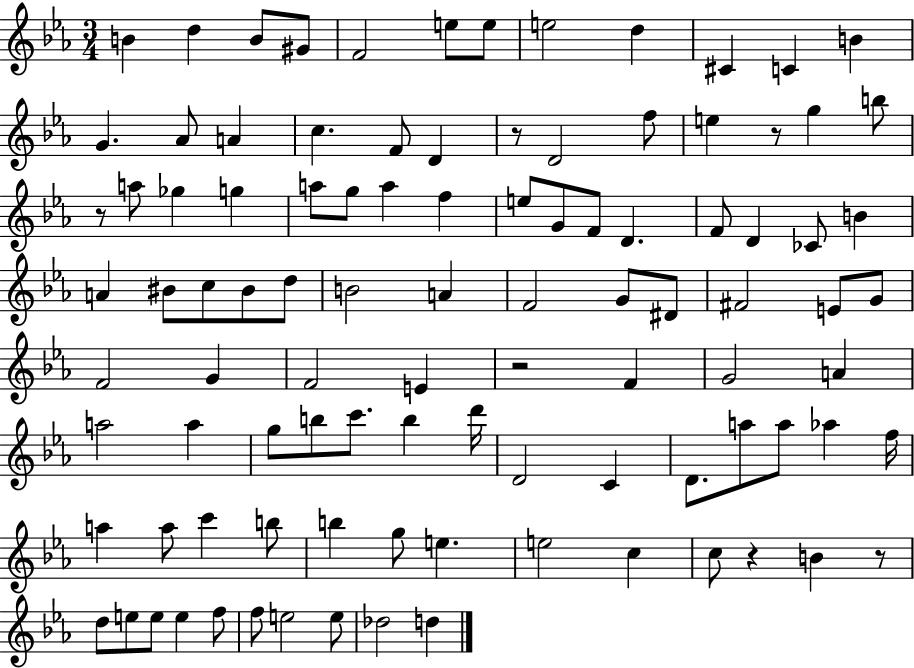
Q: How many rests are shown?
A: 6